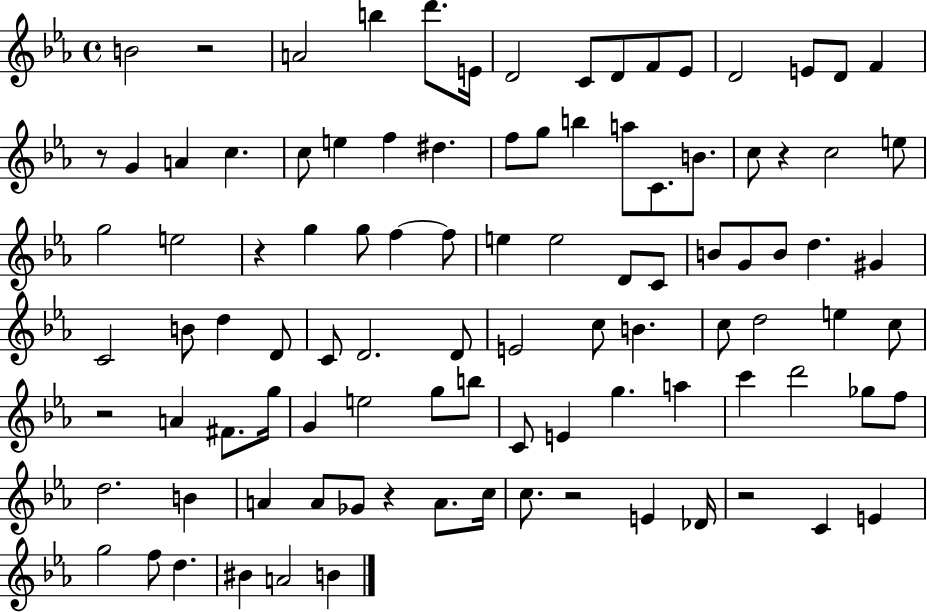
B4/h R/h A4/h B5/q D6/e. E4/s D4/h C4/e D4/e F4/e Eb4/e D4/h E4/e D4/e F4/q R/e G4/q A4/q C5/q. C5/e E5/q F5/q D#5/q. F5/e G5/e B5/q A5/e C4/e. B4/e. C5/e R/q C5/h E5/e G5/h E5/h R/q G5/q G5/e F5/q F5/e E5/q E5/h D4/e C4/e B4/e G4/e B4/e D5/q. G#4/q C4/h B4/e D5/q D4/e C4/e D4/h. D4/e E4/h C5/e B4/q. C5/e D5/h E5/q C5/e R/h A4/q F#4/e. G5/s G4/q E5/h G5/e B5/e C4/e E4/q G5/q. A5/q C6/q D6/h Gb5/e F5/e D5/h. B4/q A4/q A4/e Gb4/e R/q A4/e. C5/s C5/e. R/h E4/q Db4/s R/h C4/q E4/q G5/h F5/e D5/q. B#4/q A4/h B4/q